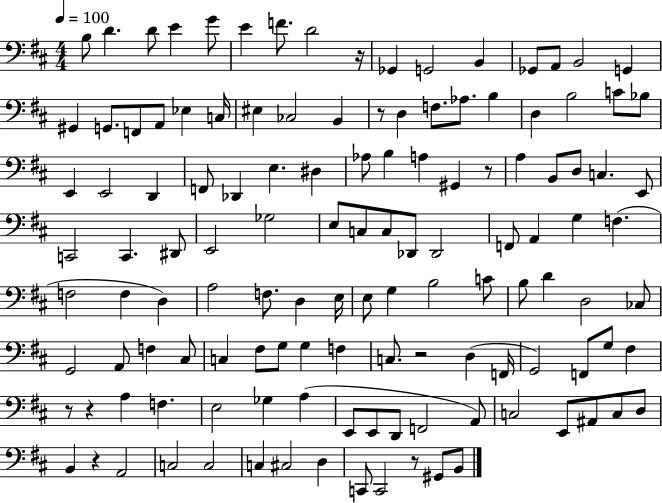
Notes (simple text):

B3/e D4/q. D4/e E4/q G4/e E4/q F4/e. D4/h R/s Gb2/q G2/h B2/q Gb2/e A2/e B2/h G2/q G#2/q G2/e. F2/e A2/e Eb3/q C3/s E#3/q Cb3/h B2/q R/e D3/q F3/e. Ab3/e. B3/q D3/q B3/h C4/e Bb3/e E2/q E2/h D2/q F2/e Db2/q E3/q. D#3/q Ab3/e B3/q A3/q G#2/q R/e A3/q B2/e D3/e C3/q. E2/e C2/h C2/q. D#2/e E2/h Gb3/h E3/e C3/e C3/e Db2/e Db2/h F2/e A2/q G3/q F3/q. F3/h F3/q D3/q A3/h F3/e. D3/q E3/s E3/e G3/q B3/h C4/e B3/e D4/q D3/h Cb3/e G2/h A2/e F3/q C#3/e C3/q F#3/e G3/e G3/q F3/q C3/e. R/h D3/q F2/s G2/h F2/e G3/e F#3/q R/e R/q A3/q F3/q. E3/h Gb3/q A3/q E2/e E2/e D2/e F2/h A2/e C3/h E2/e A#2/e C3/e D3/e B2/q R/q A2/h C3/h C3/h C3/q C#3/h D3/q C2/e C2/h R/e G#2/e B2/e